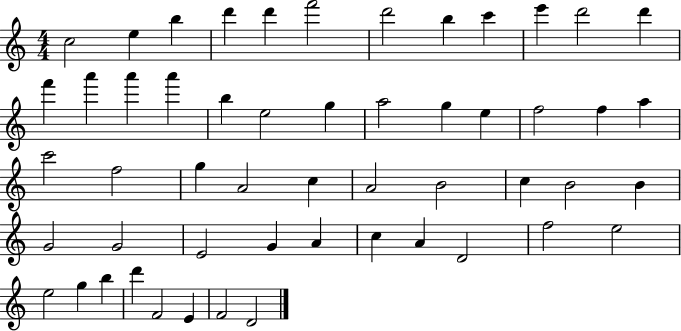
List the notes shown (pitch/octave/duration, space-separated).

C5/h E5/q B5/q D6/q D6/q F6/h D6/h B5/q C6/q E6/q D6/h D6/q F6/q A6/q A6/q A6/q B5/q E5/h G5/q A5/h G5/q E5/q F5/h F5/q A5/q C6/h F5/h G5/q A4/h C5/q A4/h B4/h C5/q B4/h B4/q G4/h G4/h E4/h G4/q A4/q C5/q A4/q D4/h F5/h E5/h E5/h G5/q B5/q D6/q F4/h E4/q F4/h D4/h